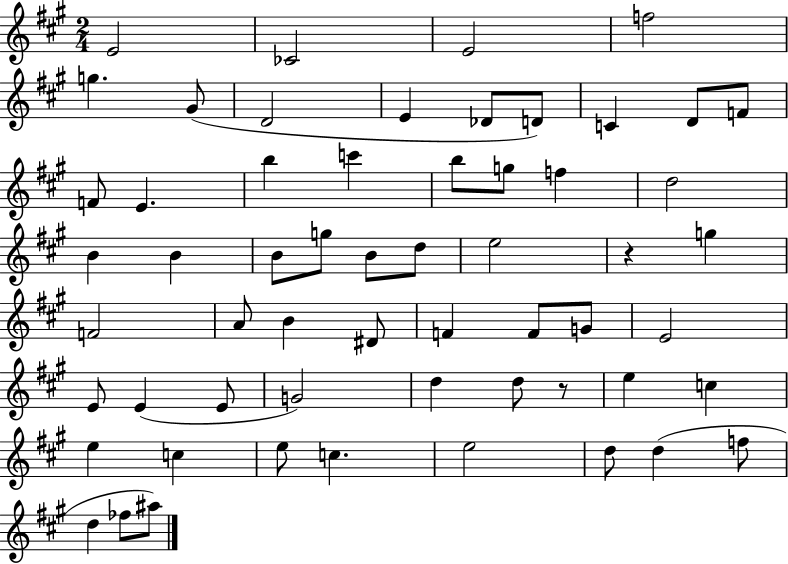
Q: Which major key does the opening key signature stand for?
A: A major